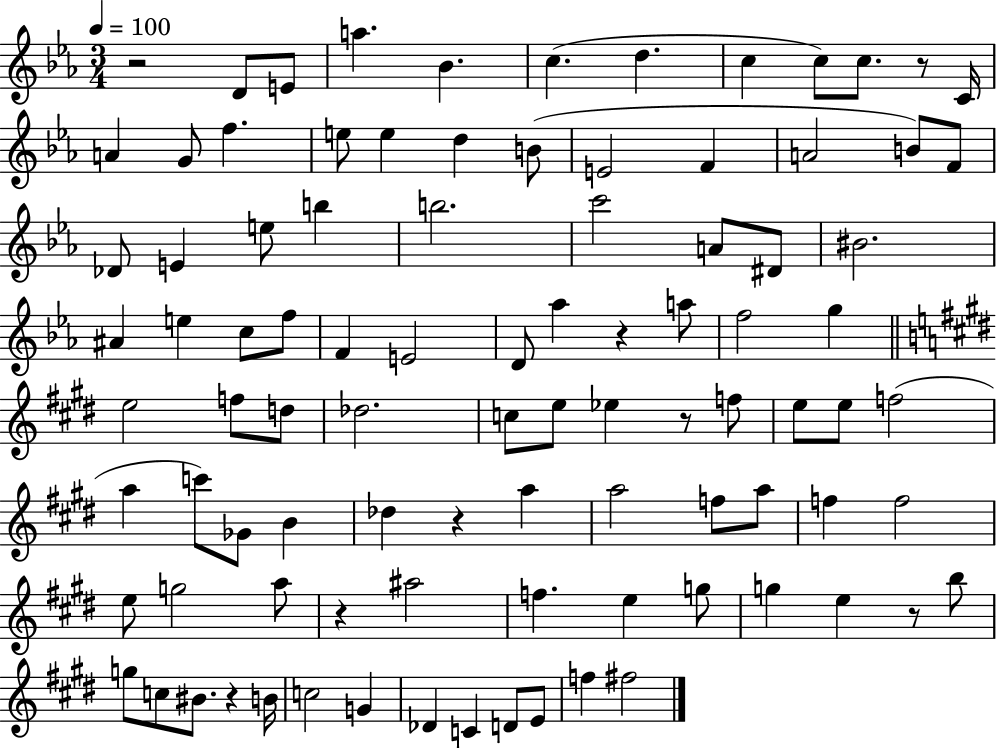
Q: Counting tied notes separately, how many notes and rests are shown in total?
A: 94